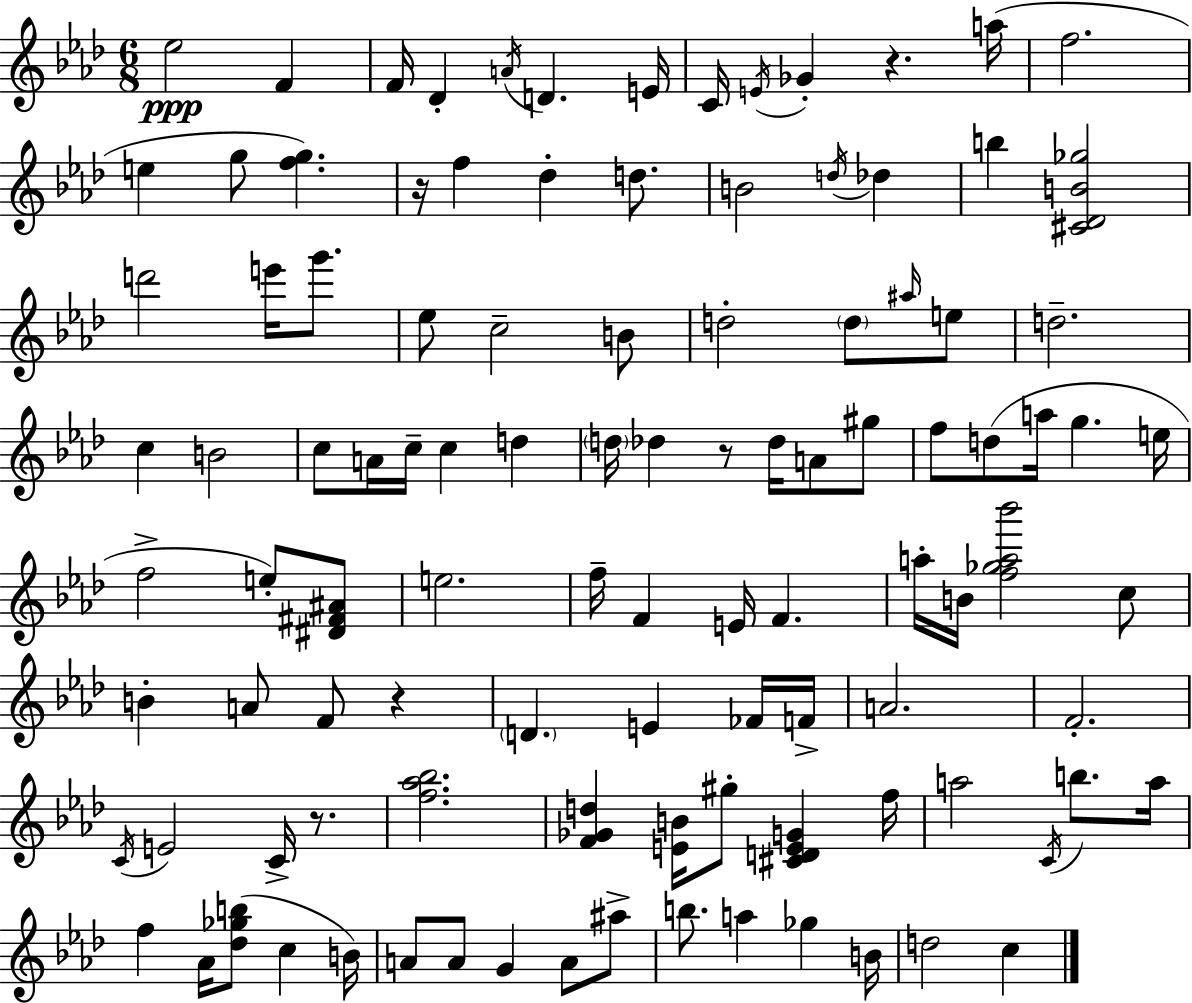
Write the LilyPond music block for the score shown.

{
  \clef treble
  \numericTimeSignature
  \time 6/8
  \key f \minor
  ees''2\ppp f'4 | f'16 des'4-. \acciaccatura { a'16 } d'4. e'16 | c'16 \acciaccatura { e'16 } ges'4-. r4. a''16( | f''2. | \break e''4 g''8 <f'' g''>4.) | r16 f''4 des''4-. d''8. | b'2 \acciaccatura { d''16 } des''4 | b''4 <cis' des' b' ges''>2 | \break d'''2 e'''16 g'''8. | ees''8 c''2-- b'8 | d''2-. \parenthesize d''8 \grace { ais''16 } e''8 | d''2.-- | \break c''4 b'2 | c''8 a'16 c''16-- c''4 d''4 | \parenthesize d''16 des''4 r8 des''16 a'8 gis''8 | f''8 d''8( a''16 g''4. e''16 | \break f''2-> e''8-.) <dis' fis' ais'>8 | e''2. | f''16-- f'4 e'16 f'4. | a''16-. b'16 <f'' ges'' a'' bes'''>2 c''8 | \break b'4-. a'8 f'8 r4 | \parenthesize d'4. e'4 fes'16 f'16-> | a'2. | f'2.-. | \break \acciaccatura { c'16 } e'2 c'16-> r8. | <f'' aes'' bes''>2. | <f' ges' d''>4 <e' b'>16 gis''8-. <cis' d' e' g'>4 f''16 | a''2 \acciaccatura { c'16 } b''8. a''16 | \break f''4 aes'16 <des'' ges'' b''>8( c''4 b'16) | a'8 a'8 g'4 a'8 ais''8-> | b''8. a''4 ges''4 b'16 | d''2 c''4 | \break \bar "|."
}